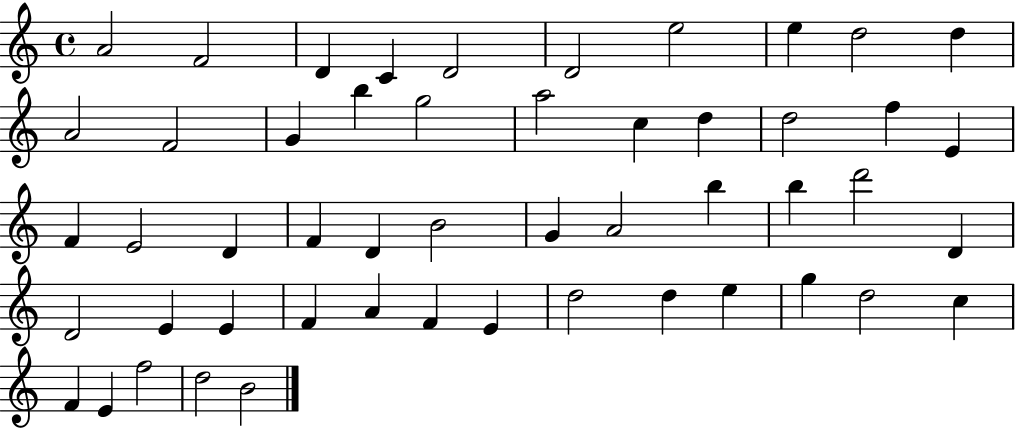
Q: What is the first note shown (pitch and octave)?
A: A4